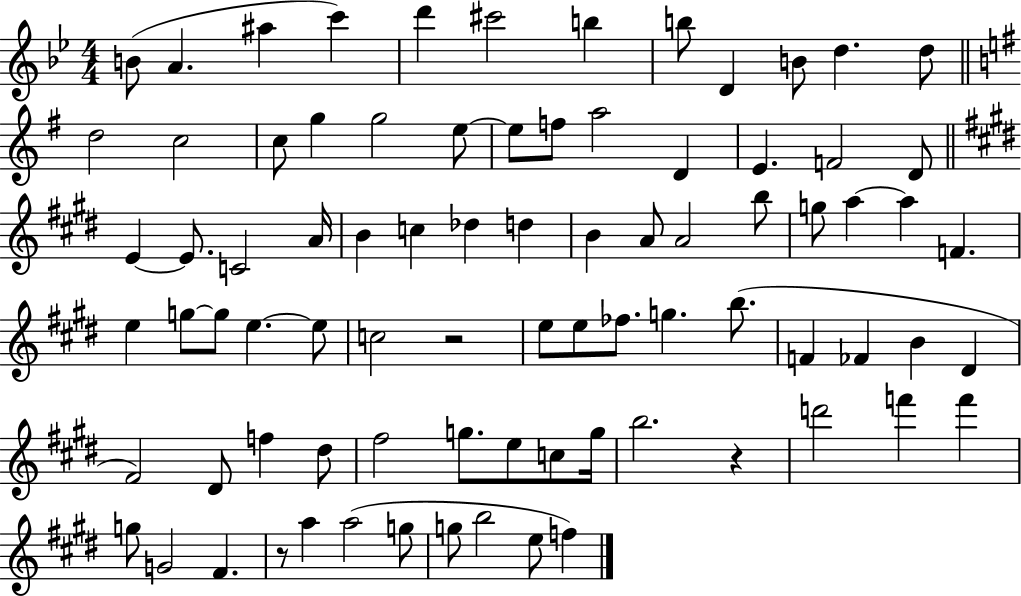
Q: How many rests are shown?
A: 3